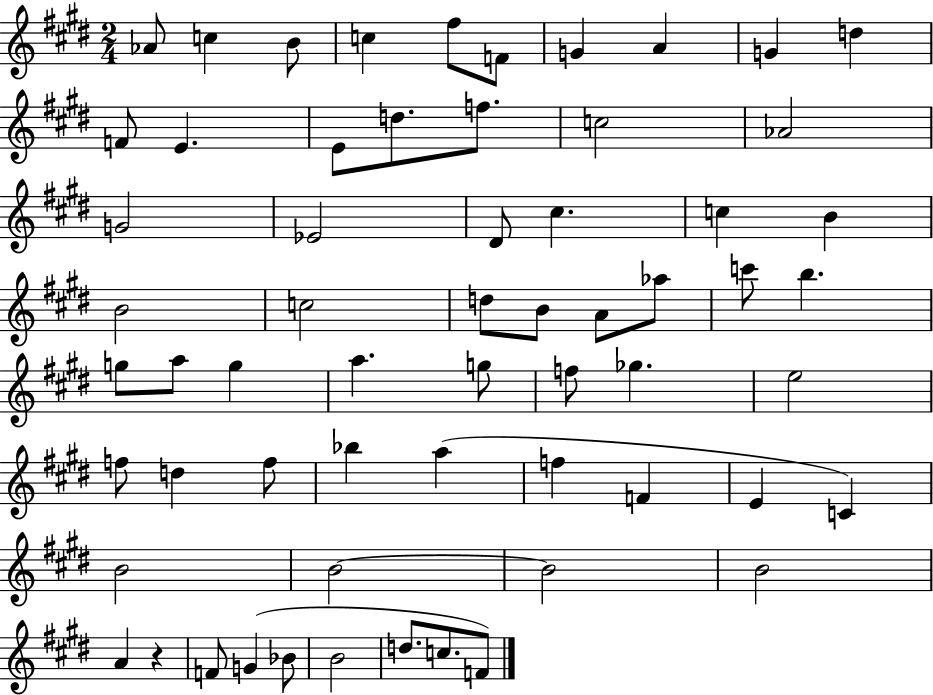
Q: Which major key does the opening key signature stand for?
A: E major